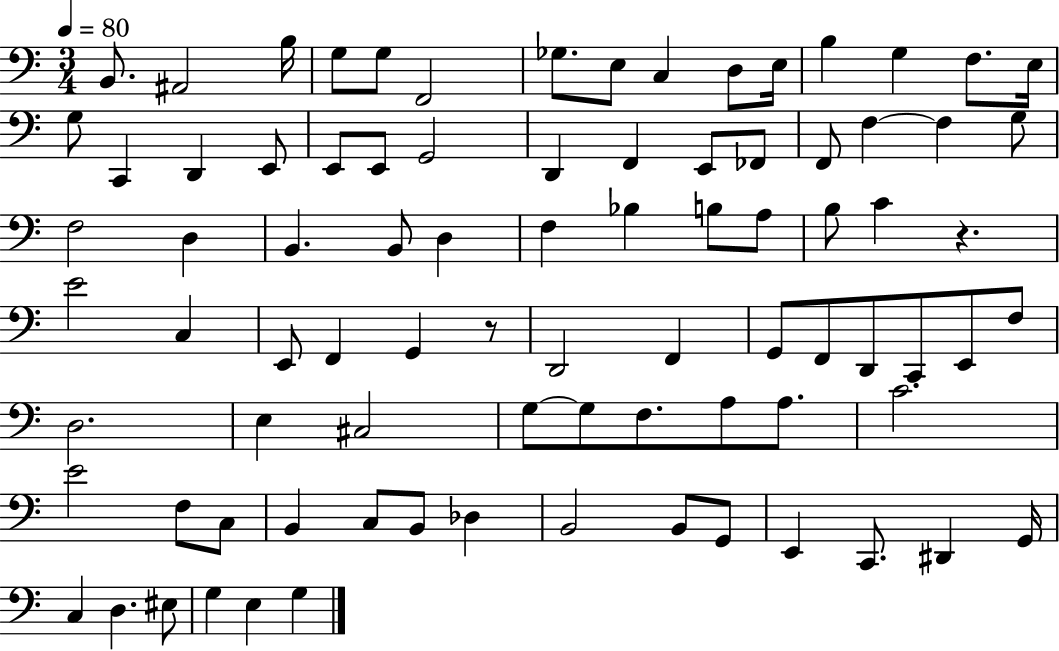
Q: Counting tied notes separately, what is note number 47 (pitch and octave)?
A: D2